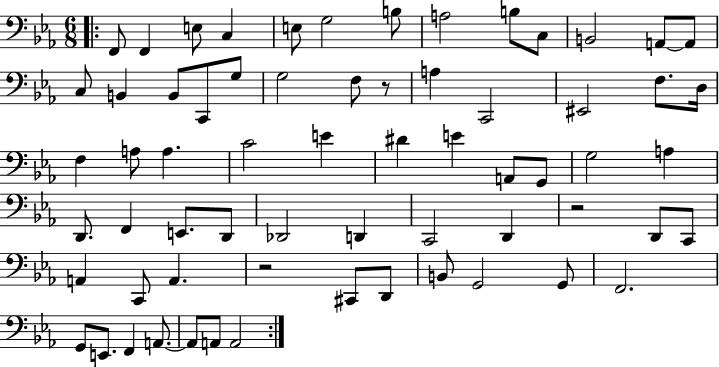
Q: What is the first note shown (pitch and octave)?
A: F2